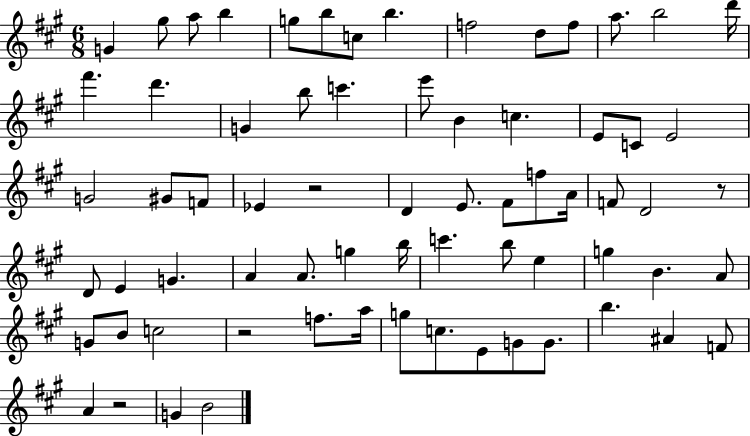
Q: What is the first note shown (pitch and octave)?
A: G4